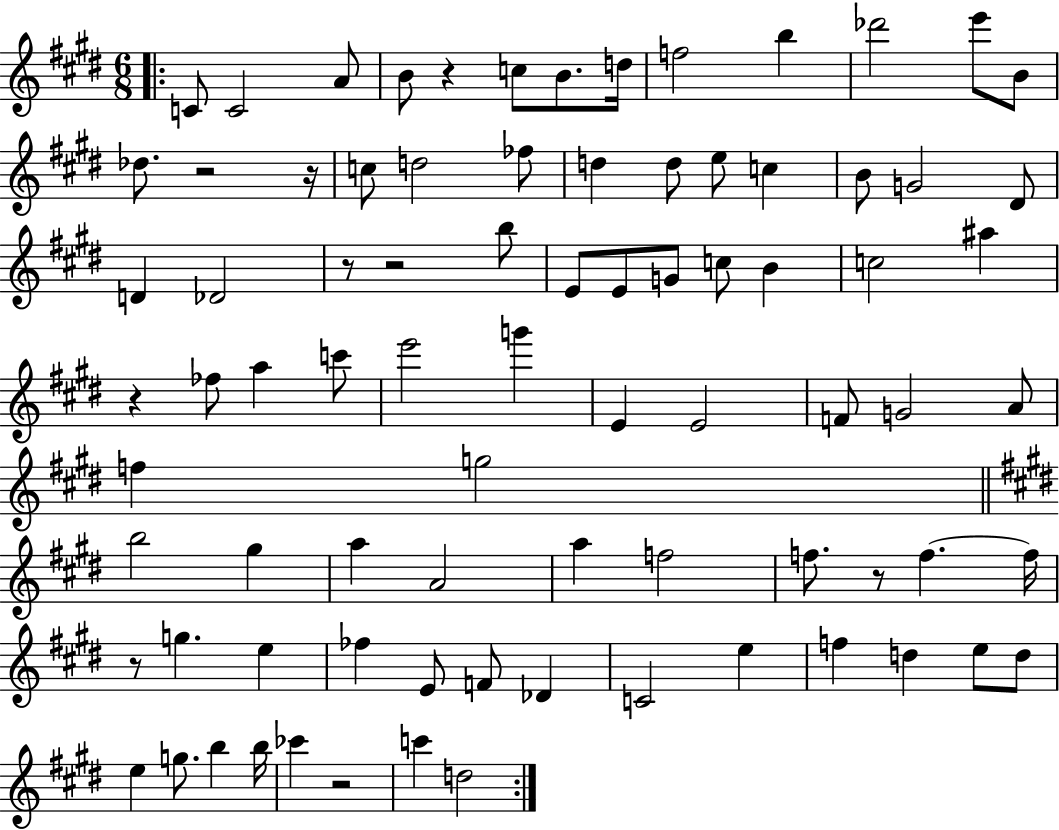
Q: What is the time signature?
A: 6/8